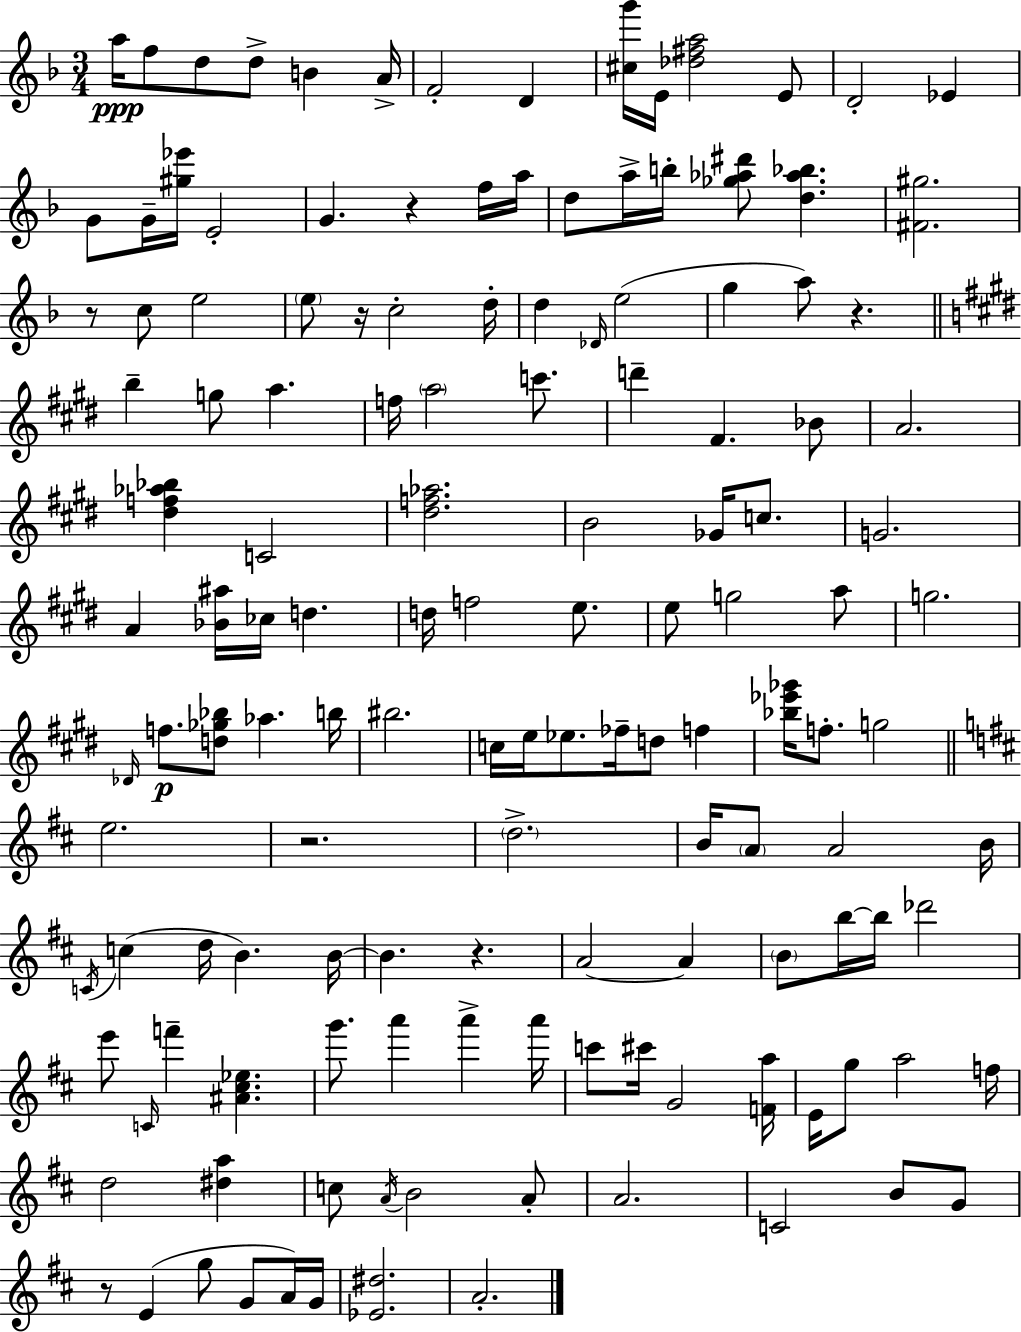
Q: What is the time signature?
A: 3/4